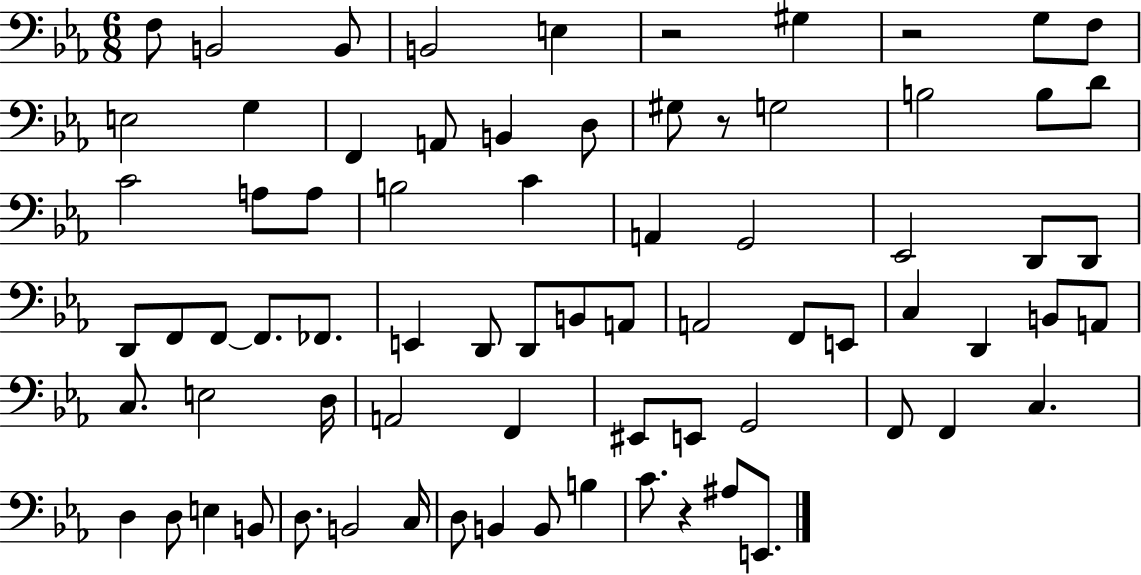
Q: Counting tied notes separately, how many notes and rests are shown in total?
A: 75